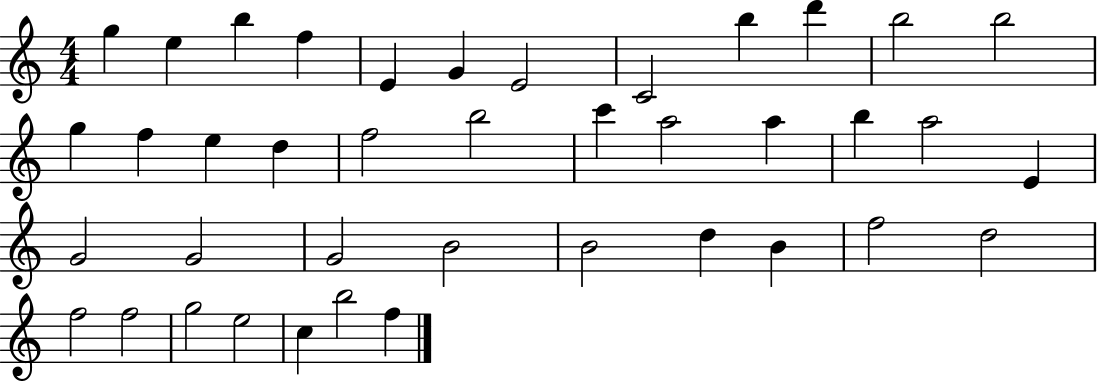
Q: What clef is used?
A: treble